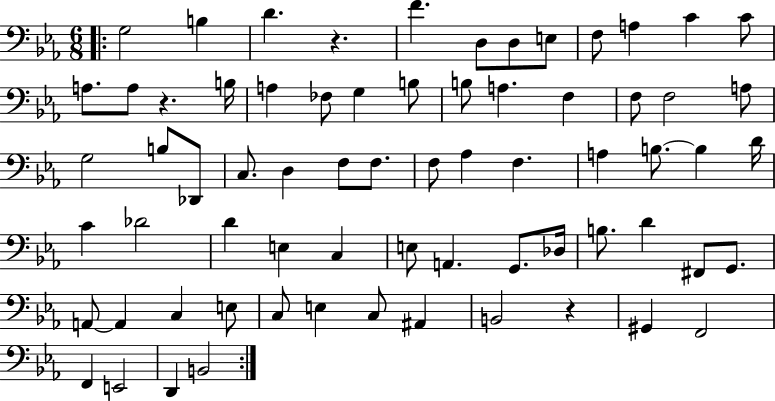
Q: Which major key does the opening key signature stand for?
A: Eb major